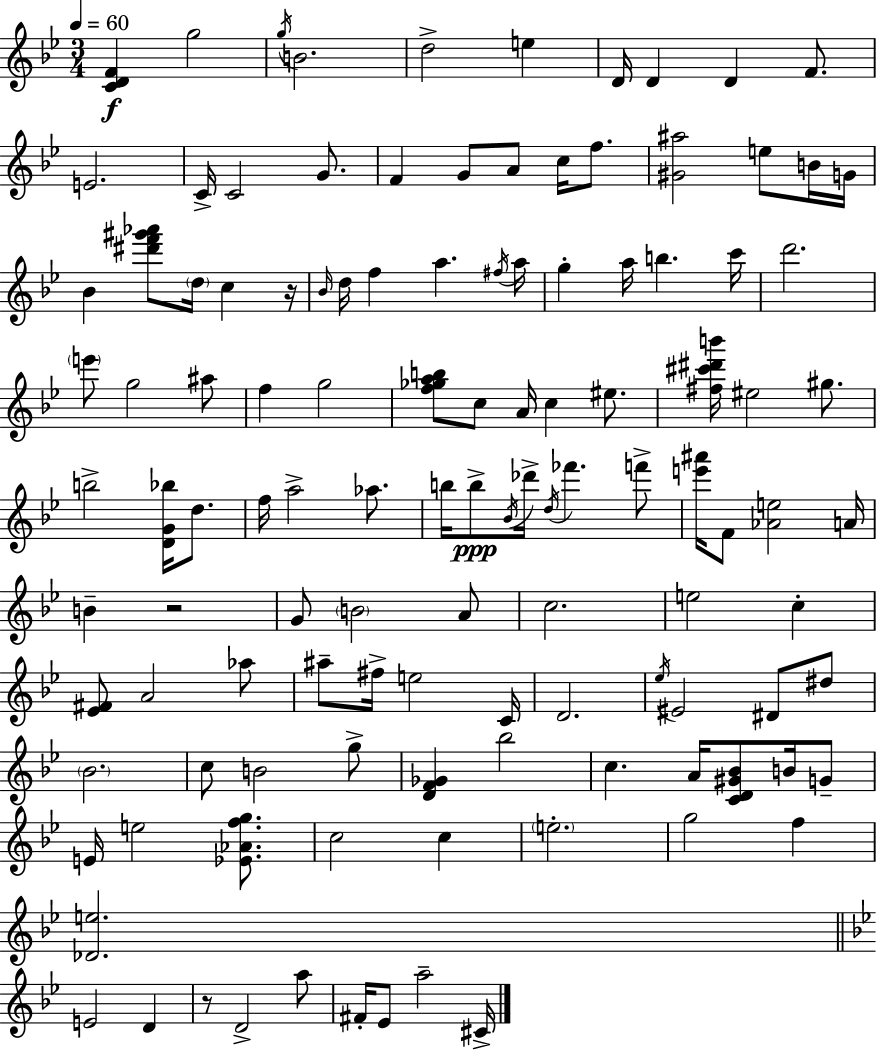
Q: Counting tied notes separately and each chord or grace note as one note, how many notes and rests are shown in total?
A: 118